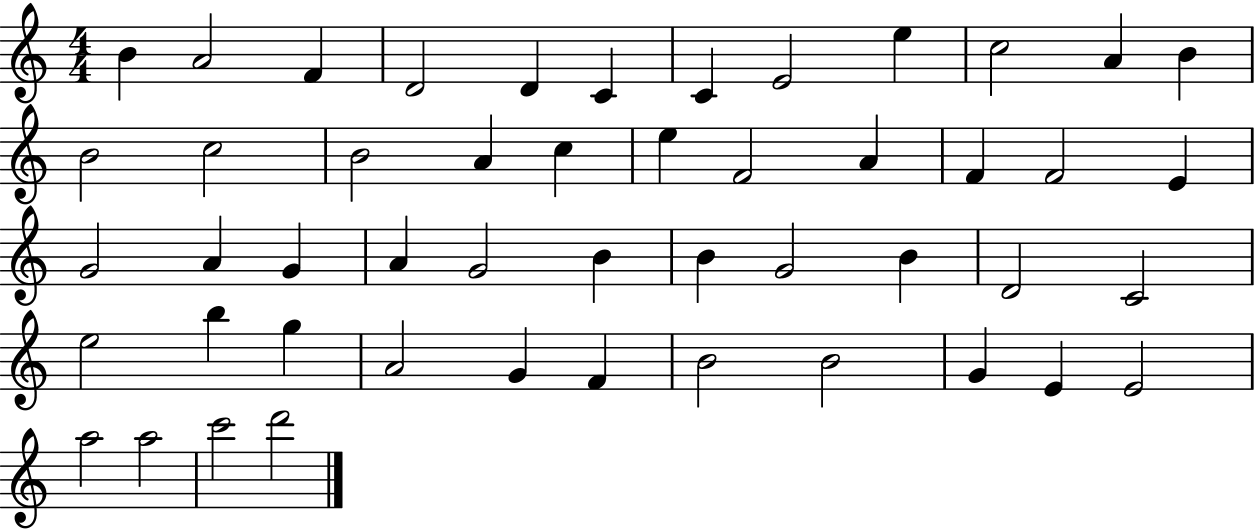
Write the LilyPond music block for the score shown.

{
  \clef treble
  \numericTimeSignature
  \time 4/4
  \key c \major
  b'4 a'2 f'4 | d'2 d'4 c'4 | c'4 e'2 e''4 | c''2 a'4 b'4 | \break b'2 c''2 | b'2 a'4 c''4 | e''4 f'2 a'4 | f'4 f'2 e'4 | \break g'2 a'4 g'4 | a'4 g'2 b'4 | b'4 g'2 b'4 | d'2 c'2 | \break e''2 b''4 g''4 | a'2 g'4 f'4 | b'2 b'2 | g'4 e'4 e'2 | \break a''2 a''2 | c'''2 d'''2 | \bar "|."
}